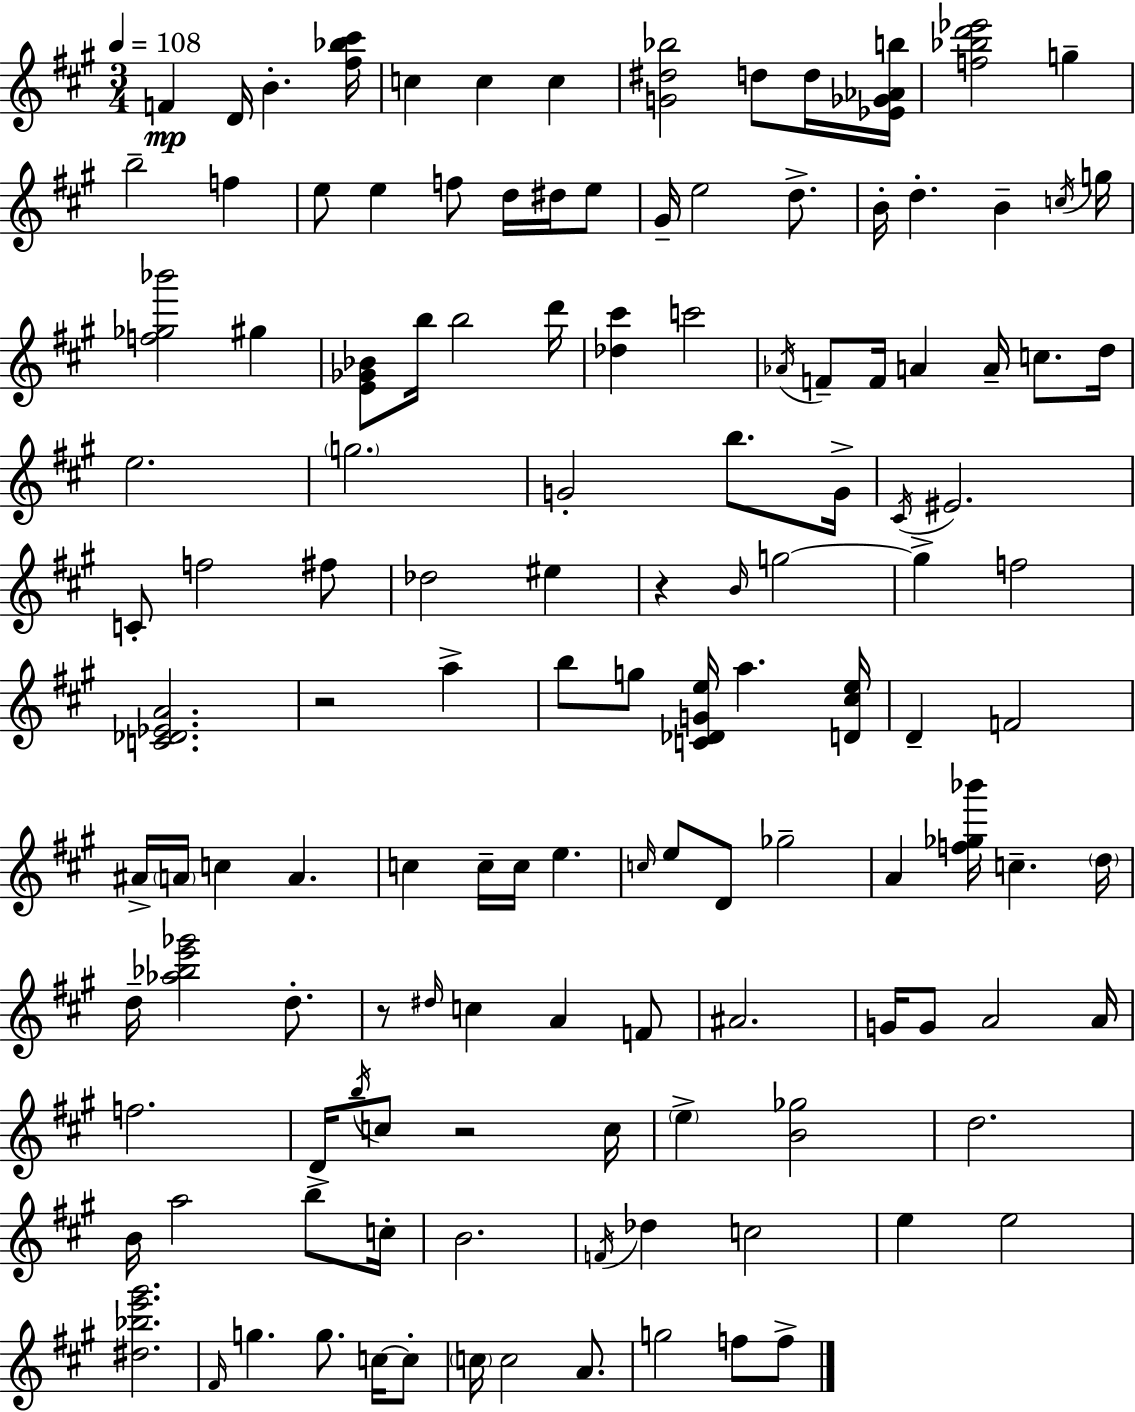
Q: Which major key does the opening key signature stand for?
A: A major